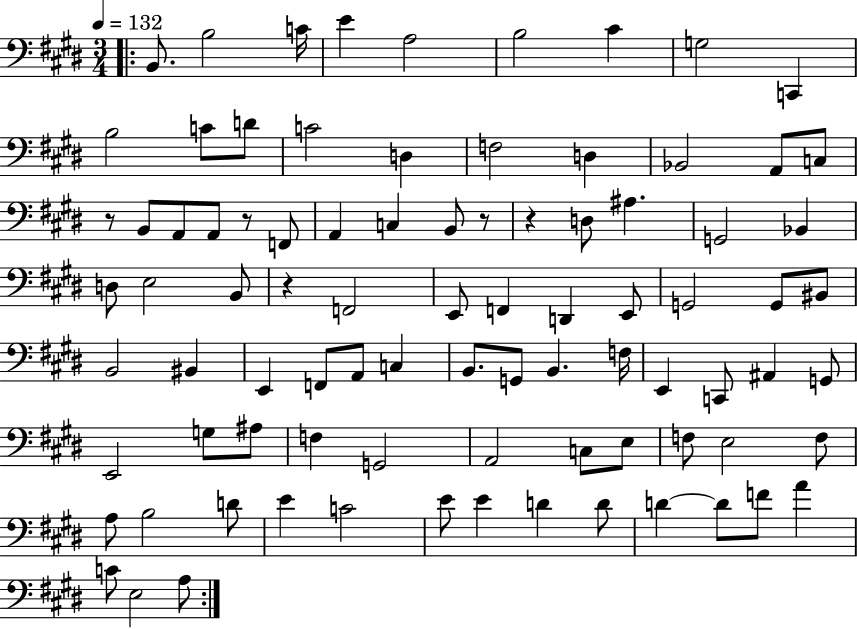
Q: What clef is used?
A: bass